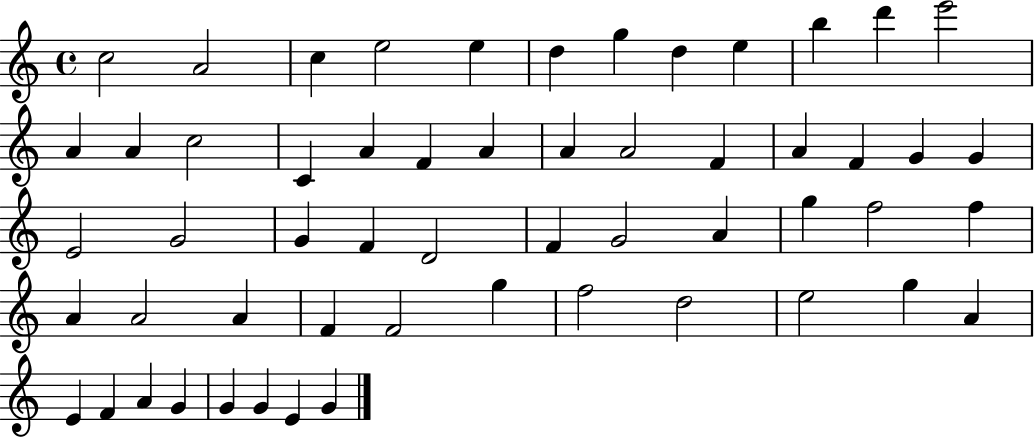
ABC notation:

X:1
T:
M:C
L:1/8
K:C
c4 A4 | c2 e4 e2 | d2 g2 d2 e2 | b2 d'2 e'4 |
A2 A2 c4 | C2 A2 F2 A2 | A2 A4 F2 | A2 F2 G2 G2 |
E4 G4 | G2 F2 D4 | F2 G4 A2 | g2 f4 f2 |
A2 A4 A2 | F2 F4 g2 | f4 d4 | e4 g2 A2 |
E2 F2 A2 G2 | G2 G2 E2 G2 |]